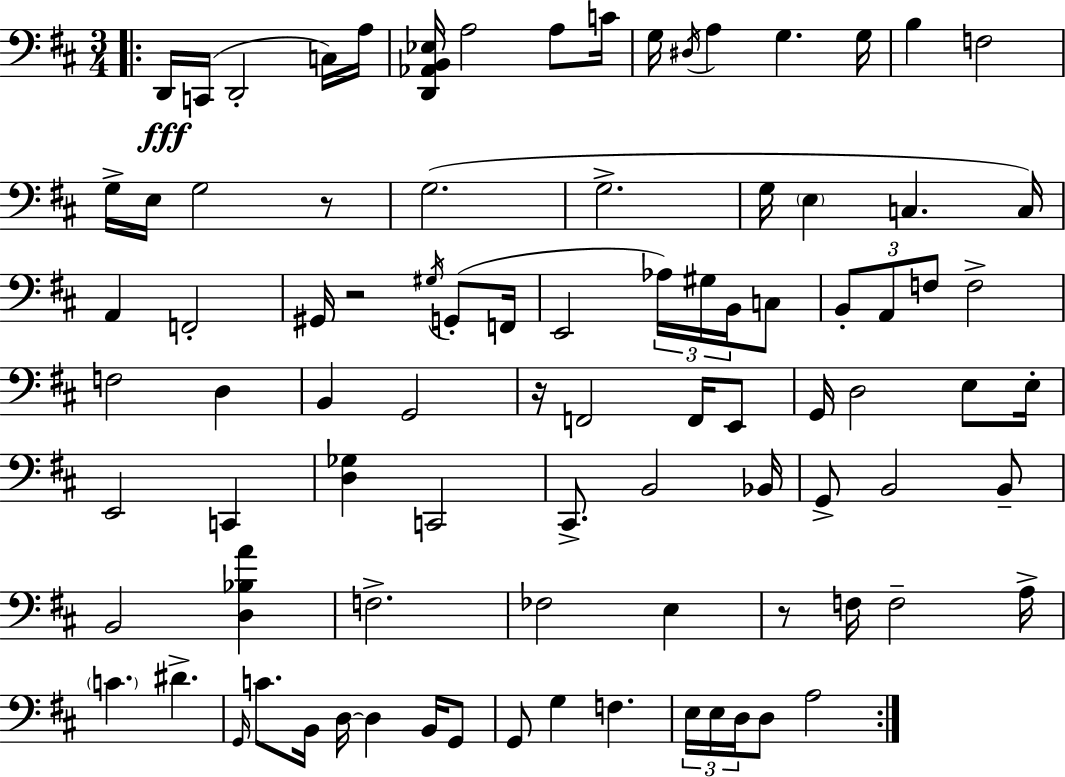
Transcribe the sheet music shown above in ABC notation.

X:1
T:
M:3/4
L:1/8
K:D clef=bass
|: !fff!D,,/2 (=C,,/2 .D,,4 =C,/2) A,/2 | [D,,_A,,B,,_E,]/2 =A,4 =A, =C/2 | G,/2 {/^D,/2} A,2 G,3 G,/2 | B,2 =F,4 |
!accent!G,/2 E,/2 G,4 z | (G,6 | !accent!G,6 | G,/2 E,2 =C,3 =C,/2) |
A,,2 .=F,,4 | ^G,,/2 z4 {/^G,/2} (.=G,, =F,,/2 | E,,4 (3_A,/2) ^G,/2 B,,/2 =C, | (3.B,, A,, =F, !accent!=F,4 |
=F,4 D,2 | B,,2 G,,4 | z/2 =F,,4 =F,,/2 E,, | G,,/2 D,4 E, .E,/2 |
E,,4 =C,,2 | [D,_G,]2 =C,,4 | !accent!C,,3/2 B,,4 _B,,/2 | !accent!G,, B,,4 !tenuto!B,, |
B,,4 [D,_B,A]2 | !accent!=F,6 | _F,4 E,2 | z =F,/2 !tenuto!=F,4 !accent!A,/2 |
=C3 !accent!^D3 | {G,,/2} =C3/2 B,,/2 D,/2- D,2 B,,/2 G,, | G,, G,2 =F,3 | (3E,/2 E,/2 D,/2 D, A,4 :|